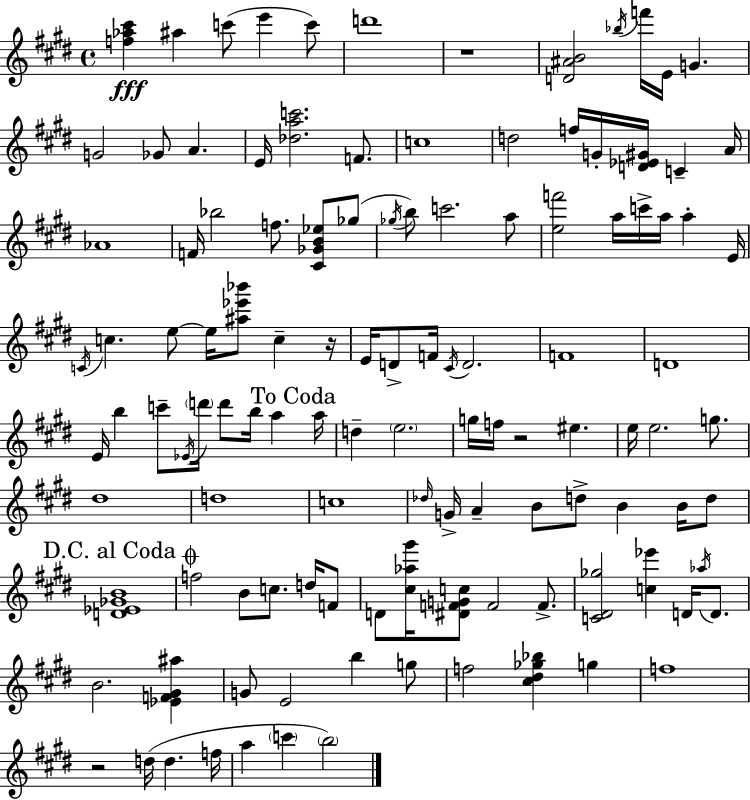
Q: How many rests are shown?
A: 4